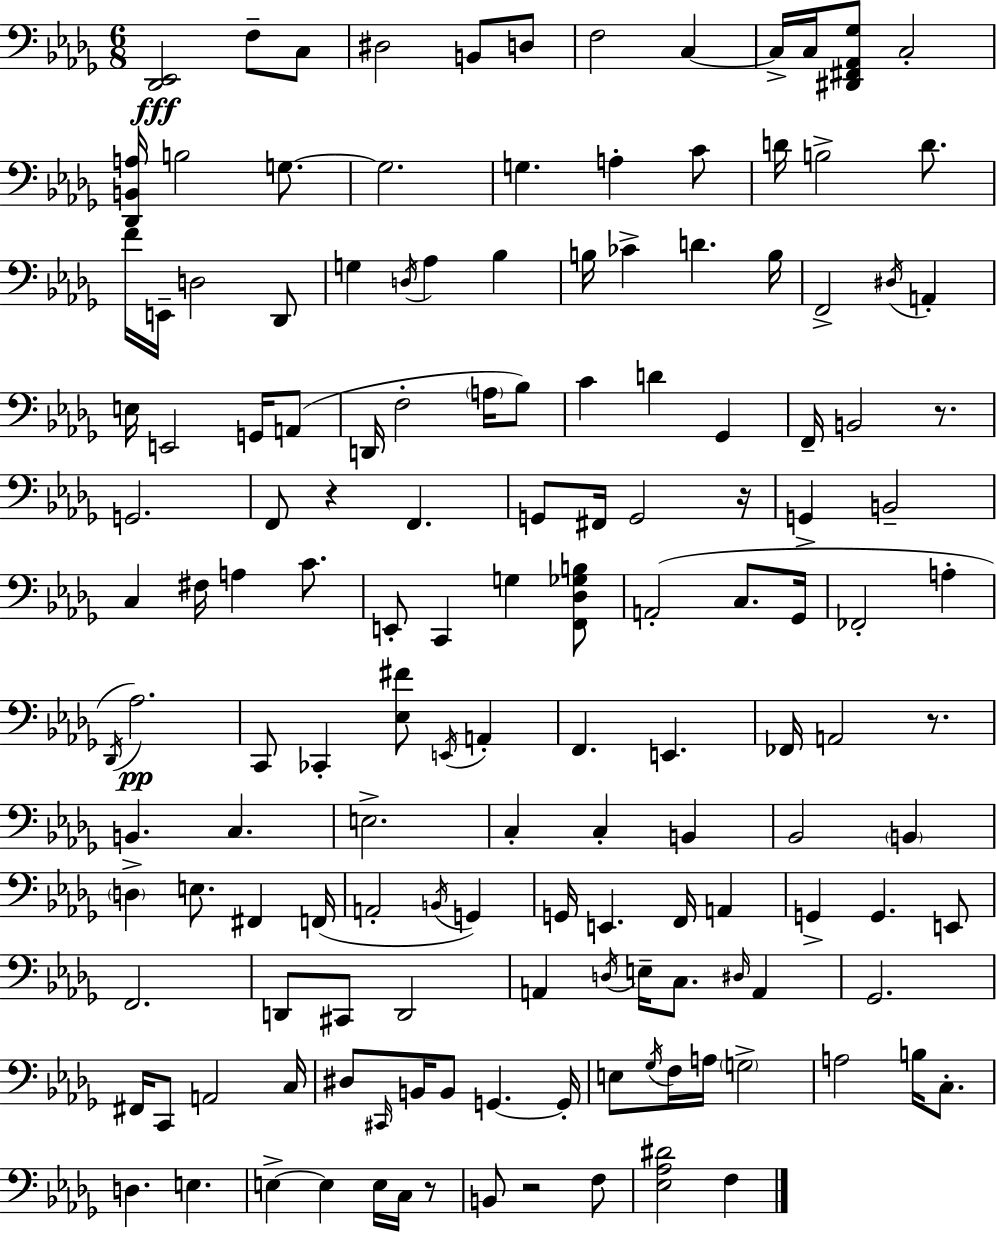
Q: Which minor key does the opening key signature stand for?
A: Bb minor